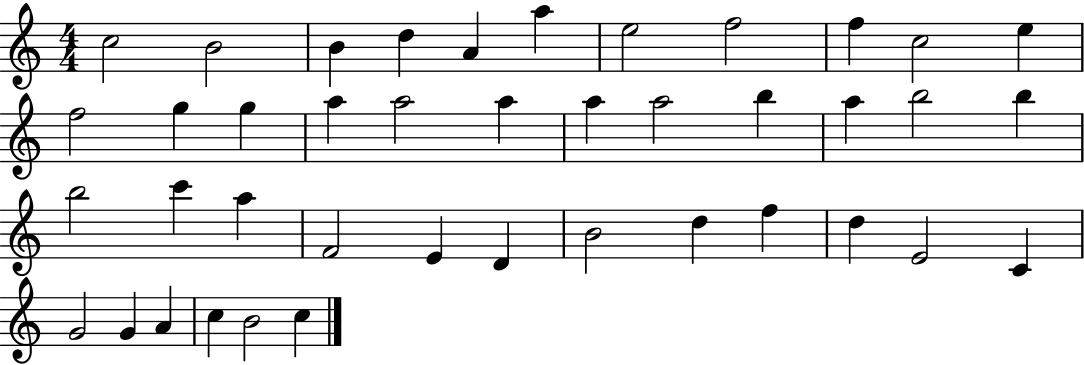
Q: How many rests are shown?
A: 0